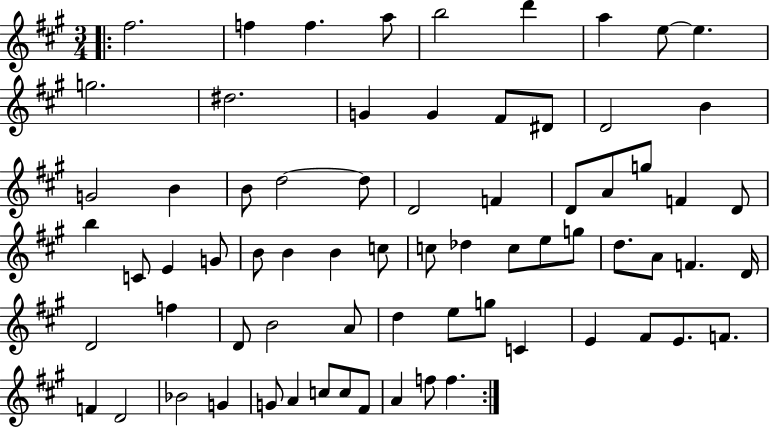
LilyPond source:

{
  \clef treble
  \numericTimeSignature
  \time 3/4
  \key a \major
  \repeat volta 2 { \bar ".|:" fis''2. | f''4 f''4. a''8 | b''2 d'''4 | a''4 e''8~ e''4. | \break g''2. | dis''2. | g'4 g'4 fis'8 dis'8 | d'2 b'4 | \break g'2 b'4 | b'8 d''2~ d''8 | d'2 f'4 | d'8 a'8 g''8 f'4 d'8 | \break b''4 c'8 e'4 g'8 | b'8 b'4 b'4 c''8 | c''8 des''4 c''8 e''8 g''8 | d''8. a'8 f'4. d'16 | \break d'2 f''4 | d'8 b'2 a'8 | d''4 e''8 g''8 c'4 | e'4 fis'8 e'8. f'8. | \break f'4 d'2 | bes'2 g'4 | g'8 a'4 c''8 c''8 fis'8 | a'4 f''8 f''4. | \break }
}